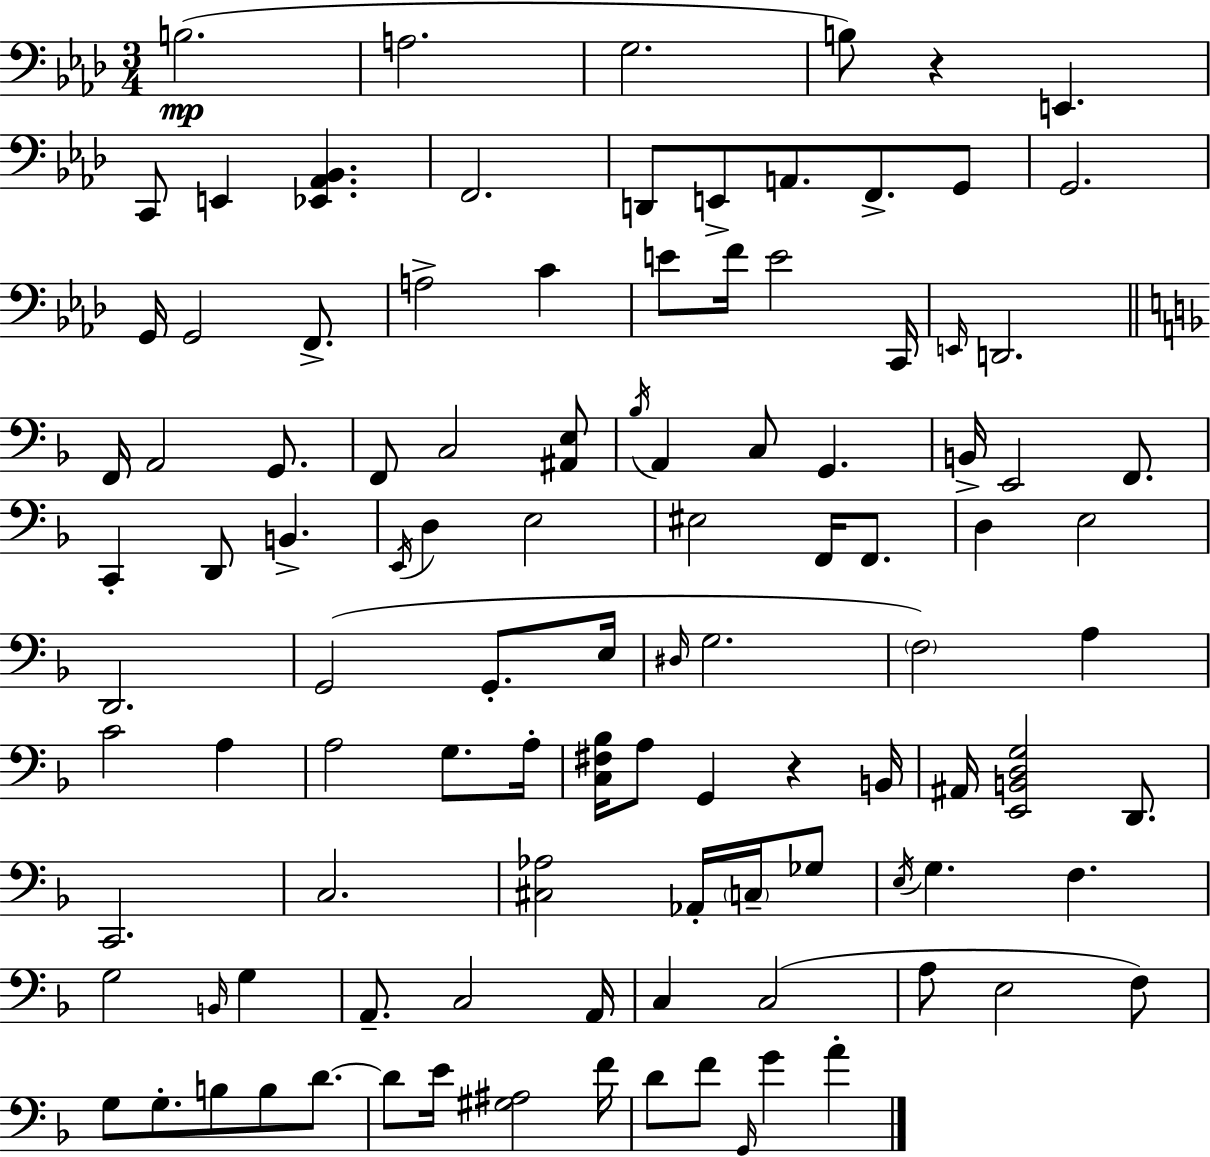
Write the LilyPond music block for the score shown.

{
  \clef bass
  \numericTimeSignature
  \time 3/4
  \key aes \major
  b2.(\mp | a2. | g2. | b8) r4 e,4. | \break c,8 e,4 <ees, aes, bes,>4. | f,2. | d,8 e,8-> a,8. f,8.-> g,8 | g,2. | \break g,16 g,2 f,8.-> | a2-> c'4 | e'8 f'16 e'2 c,16 | \grace { e,16 } d,2. | \break \bar "||" \break \key d \minor f,16 a,2 g,8. | f,8 c2 <ais, e>8 | \acciaccatura { bes16 } a,4 c8 g,4. | b,16-> e,2 f,8. | \break c,4-. d,8 b,4.-> | \acciaccatura { e,16 } d4 e2 | eis2 f,16 f,8. | d4 e2 | \break d,2. | g,2( g,8.-. e16 | \grace { dis16 } g2. | \parenthesize f2) a4 | \break c'2 a4 | a2 g8. a16-. | <c fis bes>16 a8 g,4 r4 b,16 | ais,16 <e, b, d g>2 d,8. | \break c,2. | c2. | <cis aes>2 aes,16-. \parenthesize c16-- ges8 | \acciaccatura { e16 } g4. f4. | \break g2 \grace { b,16 } g4 | a,8.-- c2 a,16 | c4 c2( | a8 e2 f8) | \break g8 g8.-. b8 b8 d'8.~ | d'8 e'16 <gis ais>2 f'16 | d'8 f'8 \grace { g,16 } g'4 a'4-. | \bar "|."
}